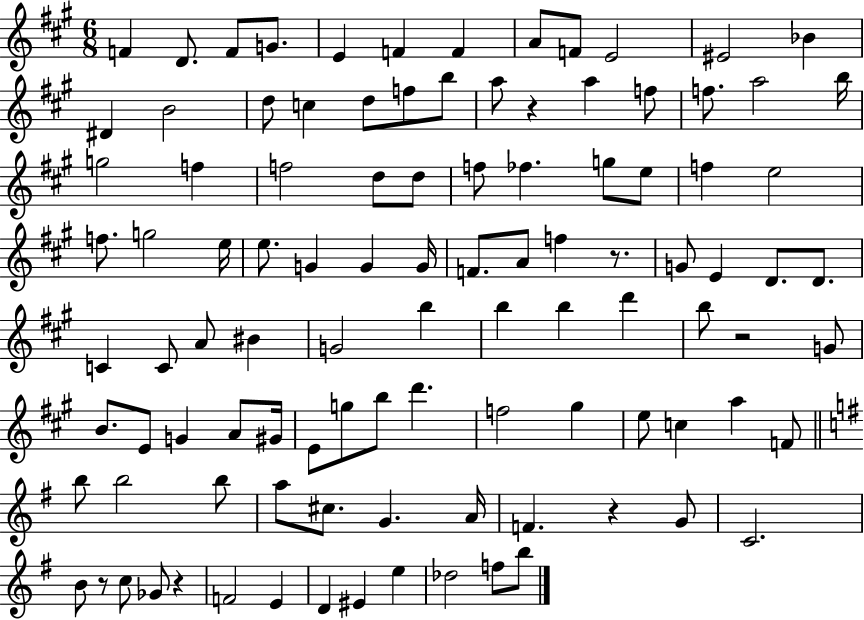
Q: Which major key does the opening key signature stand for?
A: A major